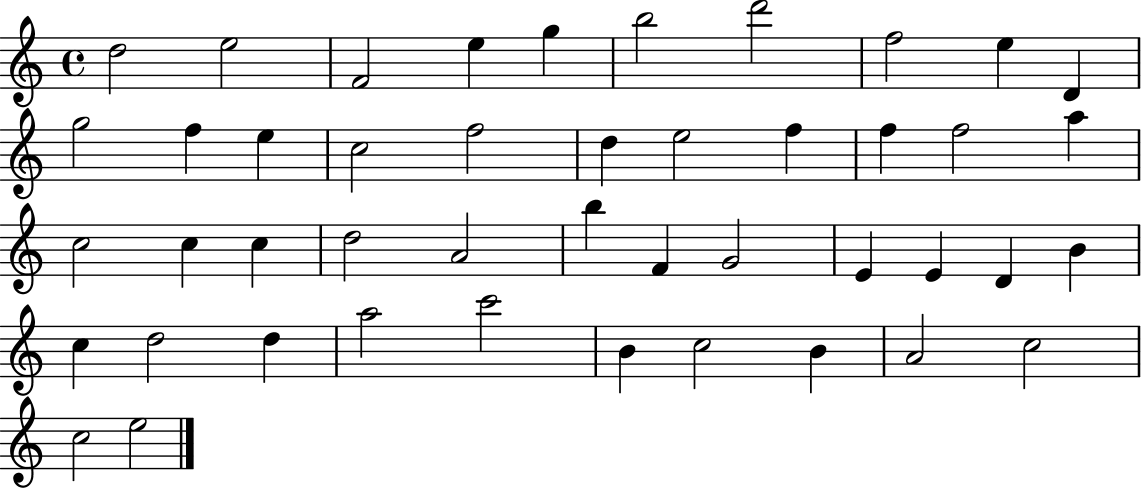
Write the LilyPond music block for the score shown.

{
  \clef treble
  \time 4/4
  \defaultTimeSignature
  \key c \major
  d''2 e''2 | f'2 e''4 g''4 | b''2 d'''2 | f''2 e''4 d'4 | \break g''2 f''4 e''4 | c''2 f''2 | d''4 e''2 f''4 | f''4 f''2 a''4 | \break c''2 c''4 c''4 | d''2 a'2 | b''4 f'4 g'2 | e'4 e'4 d'4 b'4 | \break c''4 d''2 d''4 | a''2 c'''2 | b'4 c''2 b'4 | a'2 c''2 | \break c''2 e''2 | \bar "|."
}